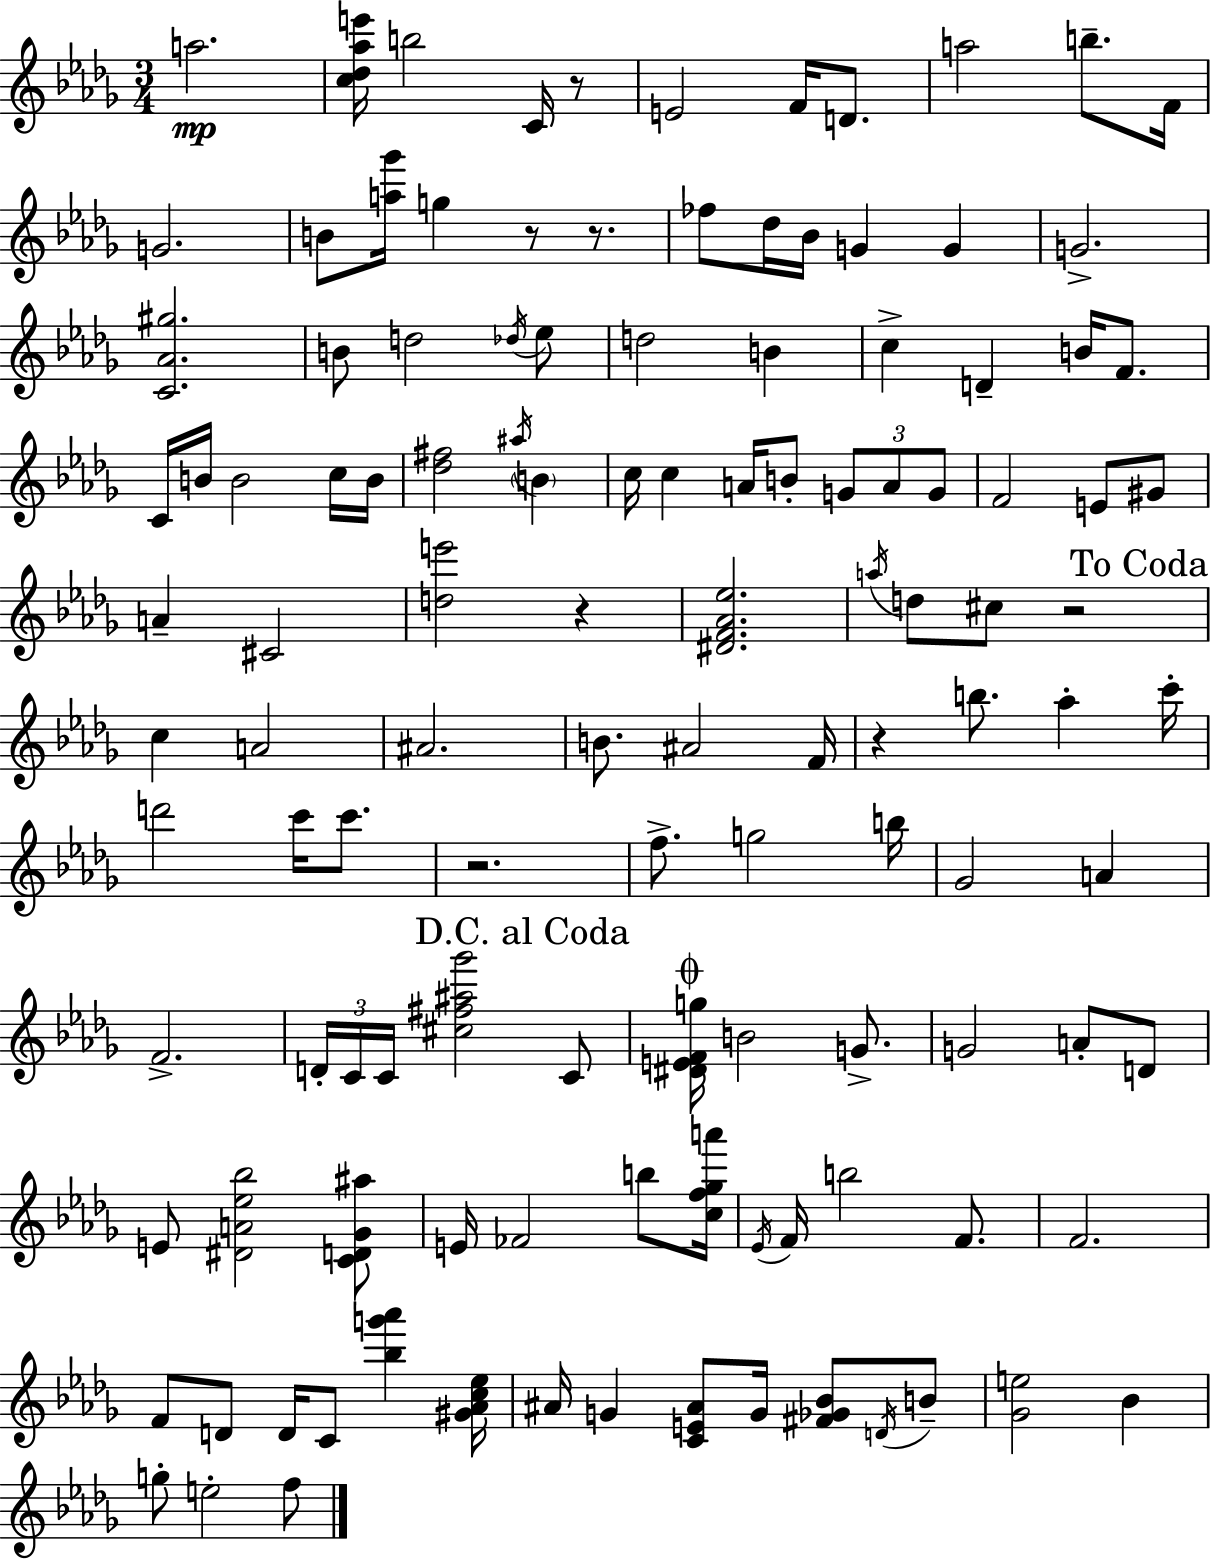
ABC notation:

X:1
T:
M:3/4
L:1/8
K:Bbm
!mp!=a6 | [cda=e']/2 =b4 C/2 z | =E4 F/2 =D3/2 | =a4 !tenuto!=b3/2 F/2 |
=G6 | =B [=ag']/2 =g2 z z3/2 | _f d/2 B/2 =G2 =G2 | !accent!=G6 |
[CA^g]6 | =B =d4 {/_d/2} e | =d4 =B2 | !accent!c2 !tenuto!=D2 =B/2 F3/2 |
C/2 =B/2 =B4 c/2 =B/2 | [d^f]4 {/^a/2} =B2 | c/2 c2 =A/2 .=B (3=G =A =G | F4 =E ^G |
!tenuto!=A2 ^C4 | [=d=e']4 z2 | [^DFAe]6 | {/=a/2} =d ^c z4 "^To Coda"|
c2 =A4 | ^A6 | =B3/2 ^A4 F/2 | z2 =b3/2 .a2 .c'/2 |
=d'4 c'/2 c'3/2 | z6 | !accent!f3/2 =g4 =b/2 | G4 =A2 |
!accent!F6 | (3.=D/2 C/2 C/2 [^c^f^ag']4 =C "^D.C. al Coda"| !coda![^D=EF=g]/2 =B4 !accent!=G3/2 | =G4 .=A =D |
=E [^D=A_eb]4 [C=DG^a] | =E/2 _F4 =b [c=fg=a']/2 | {/E/2} F/2 =b4 F3/2 | F6 |
F =D =D/2 C [b=g'a']2 [^GAce]/2 | ^A/2 =G2 [C=E^A] =G/2 [^F_GB] {/=D/2} !tenuto!=B | [G=e]4 B2 | .=g .=e4 f |]